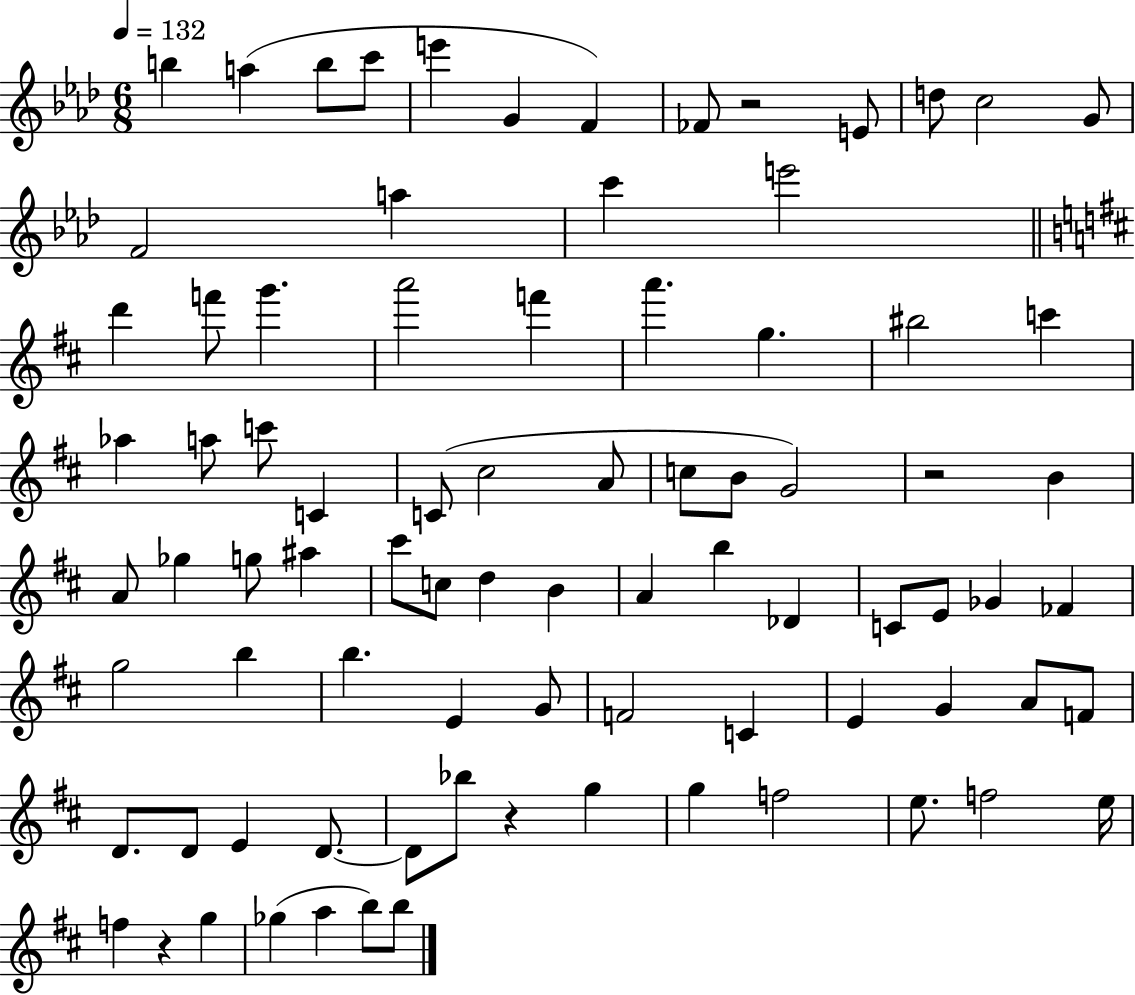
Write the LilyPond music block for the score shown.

{
  \clef treble
  \numericTimeSignature
  \time 6/8
  \key aes \major
  \tempo 4 = 132
  b''4 a''4( b''8 c'''8 | e'''4 g'4 f'4) | fes'8 r2 e'8 | d''8 c''2 g'8 | \break f'2 a''4 | c'''4 e'''2 | \bar "||" \break \key d \major d'''4 f'''8 g'''4. | a'''2 f'''4 | a'''4. g''4. | bis''2 c'''4 | \break aes''4 a''8 c'''8 c'4 | c'8( cis''2 a'8 | c''8 b'8 g'2) | r2 b'4 | \break a'8 ges''4 g''8 ais''4 | cis'''8 c''8 d''4 b'4 | a'4 b''4 des'4 | c'8 e'8 ges'4 fes'4 | \break g''2 b''4 | b''4. e'4 g'8 | f'2 c'4 | e'4 g'4 a'8 f'8 | \break d'8. d'8 e'4 d'8.~ | d'8 bes''8 r4 g''4 | g''4 f''2 | e''8. f''2 e''16 | \break f''4 r4 g''4 | ges''4( a''4 b''8) b''8 | \bar "|."
}